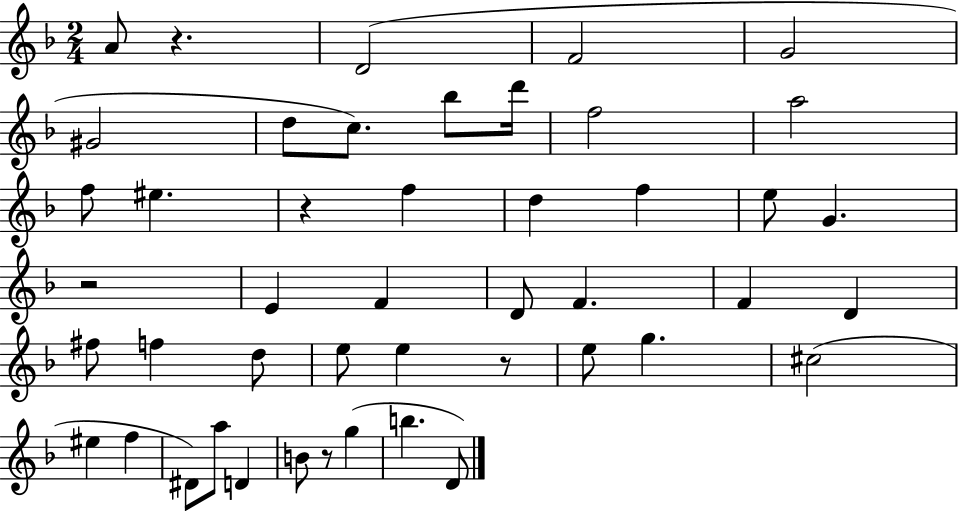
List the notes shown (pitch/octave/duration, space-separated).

A4/e R/q. D4/h F4/h G4/h G#4/h D5/e C5/e. Bb5/e D6/s F5/h A5/h F5/e E#5/q. R/q F5/q D5/q F5/q E5/e G4/q. R/h E4/q F4/q D4/e F4/q. F4/q D4/q F#5/e F5/q D5/e E5/e E5/q R/e E5/e G5/q. C#5/h E#5/q F5/q D#4/e A5/e D4/q B4/e R/e G5/q B5/q. D4/e